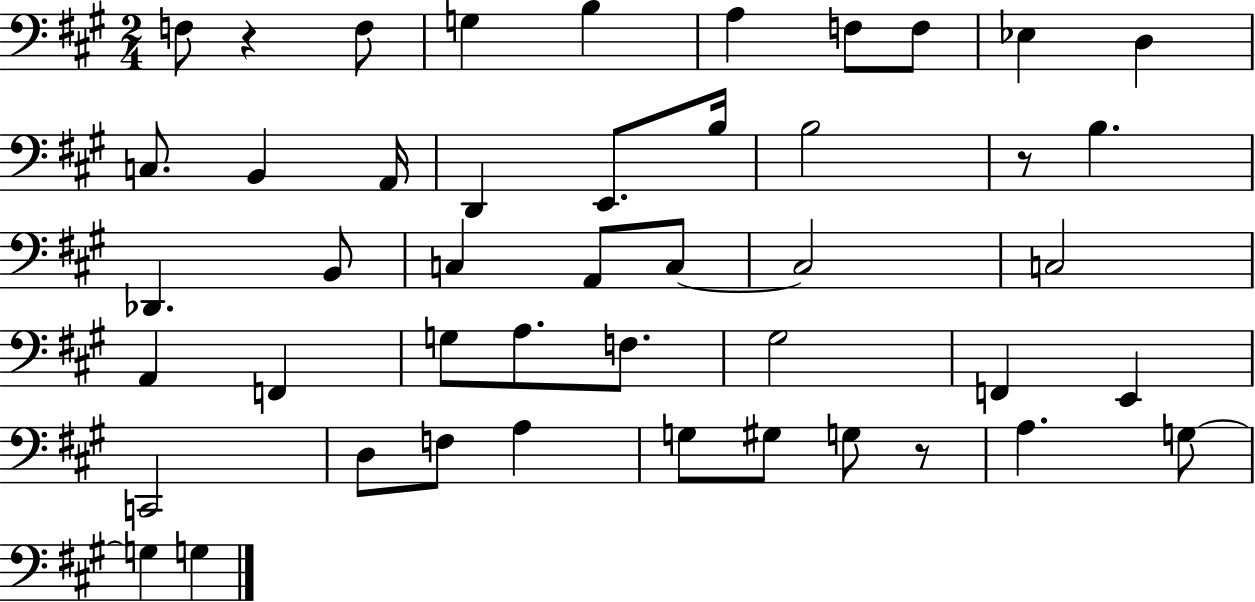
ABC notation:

X:1
T:
M:2/4
L:1/8
K:A clef=bass
=F, z2 =F, | =G,2 B,2 | A,2 =F, =F, | _E,2 D,2 |
=C,3/2 B,,2 A,,/2 | D,,2 E,,3/2 B,/2 | B,4 | z B,3 |
_D,,3 B,, | =C,2 A,, =C,- | =C,4 | =C,4 |
A,,2 =F,,2 | =G, A,3/2 =F,3/2 | G,4 | =F,,2 E,,2 |
=C,,4 | D, =F, A,2 | =G, ^G, =G, z | A,3 =G,- |
=G,2 =G,2 |]